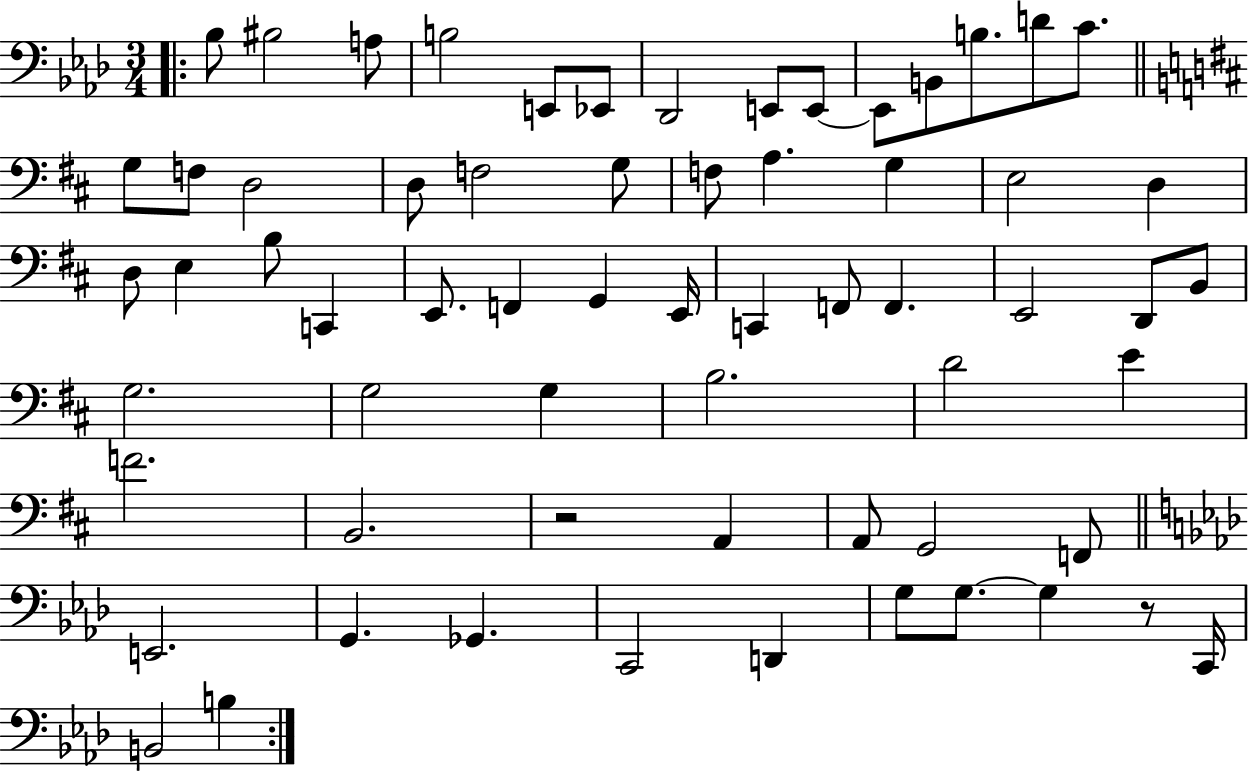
{
  \clef bass
  \numericTimeSignature
  \time 3/4
  \key aes \major
  \repeat volta 2 { \bar ".|:" bes8 bis2 a8 | b2 e,8 ees,8 | des,2 e,8 e,8~ | e,8 b,8 b8. d'8 c'8. | \break \bar "||" \break \key d \major g8 f8 d2 | d8 f2 g8 | f8 a4. g4 | e2 d4 | \break d8 e4 b8 c,4 | e,8. f,4 g,4 e,16 | c,4 f,8 f,4. | e,2 d,8 b,8 | \break g2. | g2 g4 | b2. | d'2 e'4 | \break f'2. | b,2. | r2 a,4 | a,8 g,2 f,8 | \break \bar "||" \break \key aes \major e,2. | g,4. ges,4. | c,2 d,4 | g8 g8.~ g4 r8 c,16 | \break b,2 b4 | }
}